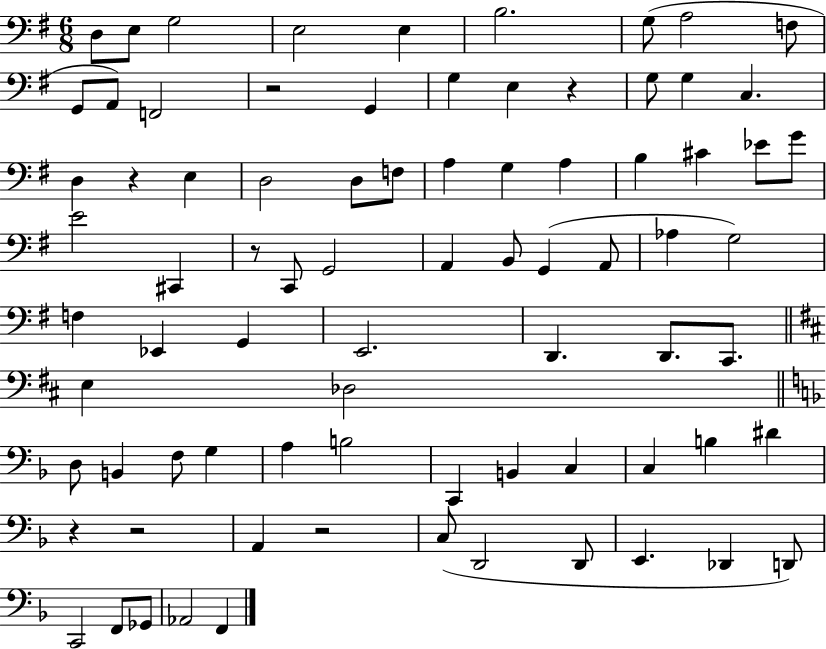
X:1
T:
M:6/8
L:1/8
K:G clef=bass
D, E, G,4 | E,4 E,2 | B,6 | (G, A,4 =F, |
G,, A,,) =F,,4 | z4 G,,2 | G,2 E,2 z2 | G, G,2 C,3 |
D,2 z2 E,2 | D,4 D, =F, | A,2 G,2 A,2 | B,2 ^C2 _E G |
E4 ^C,,2 | z C,, G,,4 | A,,2 B,, (G,,2 A,, | _A,2 G,4) |
=F,2 _E,,2 G,,2 | E,,6 | D,,3 D,,3/2 C,,3/2 ||
K:D clef=bass
E,2 _D,4 ||
K:F clef=bass
D, =B,,2 F, G,2 | A,2 =B,4 | C,,2 =B,,2 C,2 | C,2 =B,2 ^D2 |
z2 z4 | A,,2 z4 | (C, D,,4 D,, | E,,3 _D,,2 =D,,) |
C,,4 F,, _G,, | _A,,4 F,,2 |]